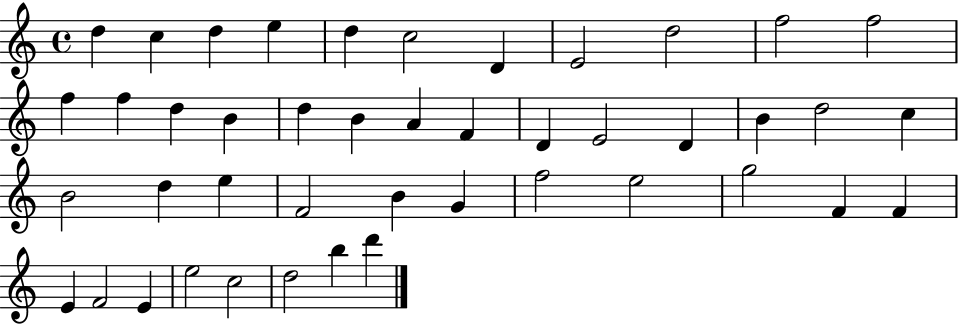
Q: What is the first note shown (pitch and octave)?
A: D5